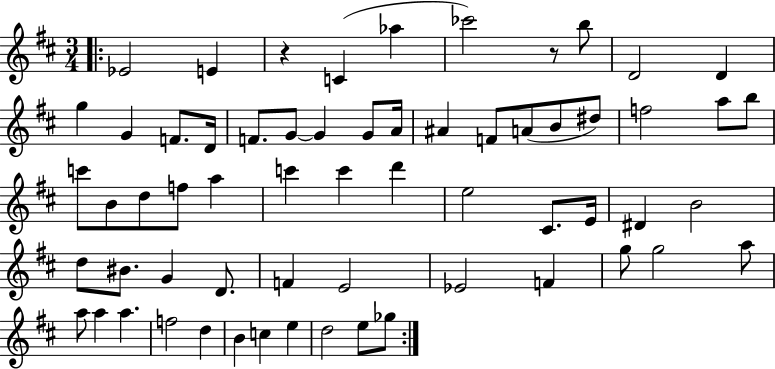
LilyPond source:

{
  \clef treble
  \numericTimeSignature
  \time 3/4
  \key d \major
  \repeat volta 2 { \bar ".|:" ees'2 e'4 | r4 c'4( aes''4 | ces'''2) r8 b''8 | d'2 d'4 | \break g''4 g'4 f'8. d'16 | f'8. g'8~ g'4 g'8 a'16 | ais'4 f'8 a'8( b'8 dis''8) | f''2 a''8 b''8 | \break c'''8 b'8 d''8 f''8 a''4 | c'''4 c'''4 d'''4 | e''2 cis'8. e'16 | dis'4 b'2 | \break d''8 bis'8. g'4 d'8. | f'4 e'2 | ees'2 f'4 | g''8 g''2 a''8 | \break a''8 a''4 a''4. | f''2 d''4 | b'4 c''4 e''4 | d''2 e''8 ges''8 | \break }
}